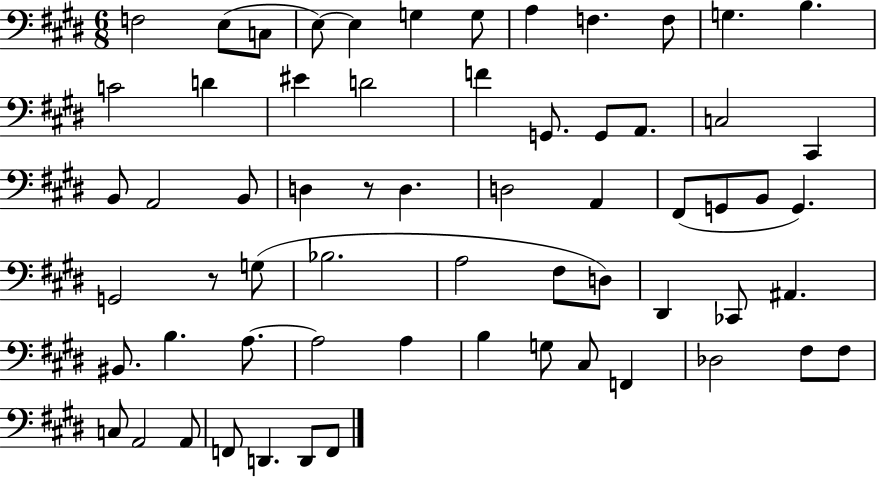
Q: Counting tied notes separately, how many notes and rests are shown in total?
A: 63